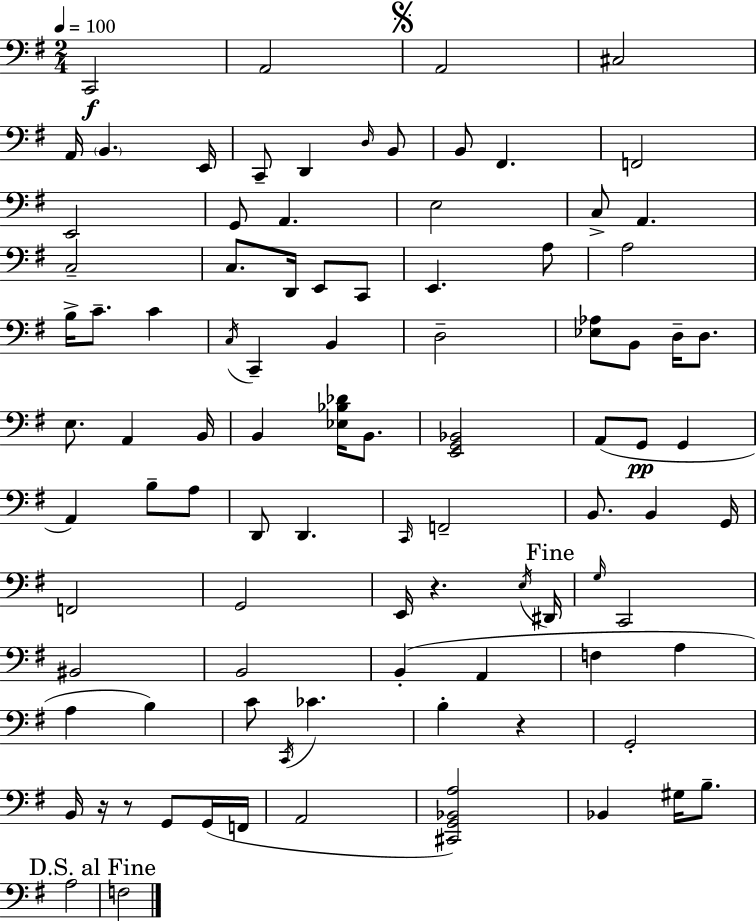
C2/h A2/h A2/h C#3/h A2/s B2/q. E2/s C2/e D2/q {D3/s} B2/e B2/e F#2/q. F2/h E2/h G2/e A2/q. E3/h C3/e A2/q. C3/h C3/e. D2/s E2/e C2/e E2/q. A3/e A3/h B3/s C4/e. C4/q {C3/s} C2/q B2/q D3/h [Eb3,Ab3]/e B2/e D3/s D3/e. E3/e. A2/q B2/s B2/q [Eb3,Bb3,Db4]/s B2/e. [E2,G2,Bb2]/h A2/e G2/e G2/q A2/q B3/e A3/e D2/e D2/q. {C2/s} F2/h B2/e. B2/q G2/s F2/h G2/h E2/s R/q. {E3/s} D#2/s {G3/s} C2/h B#2/h B2/h B2/q A2/q F3/q A3/q A3/q B3/q C4/e {C2/s} Cb4/q. B3/q R/q G2/h B2/s R/s R/e G2/e G2/s F2/s A2/h [C#2,G2,Bb2,A3]/h Bb2/q G#3/s B3/e. A3/h F3/h